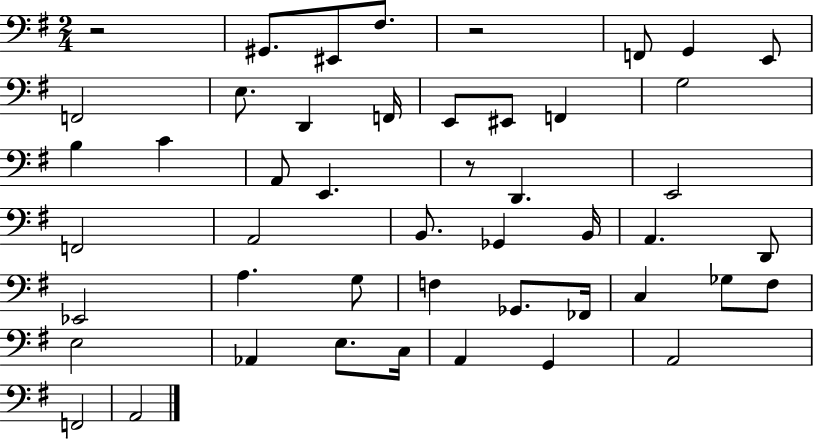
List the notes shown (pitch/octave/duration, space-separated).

R/h G#2/e. E#2/e F#3/e. R/h F2/e G2/q E2/e F2/h E3/e. D2/q F2/s E2/e E#2/e F2/q G3/h B3/q C4/q A2/e E2/q. R/e D2/q. E2/h F2/h A2/h B2/e. Gb2/q B2/s A2/q. D2/e Eb2/h A3/q. G3/e F3/q Gb2/e. Fb2/s C3/q Gb3/e F#3/e E3/h Ab2/q E3/e. C3/s A2/q G2/q A2/h F2/h A2/h